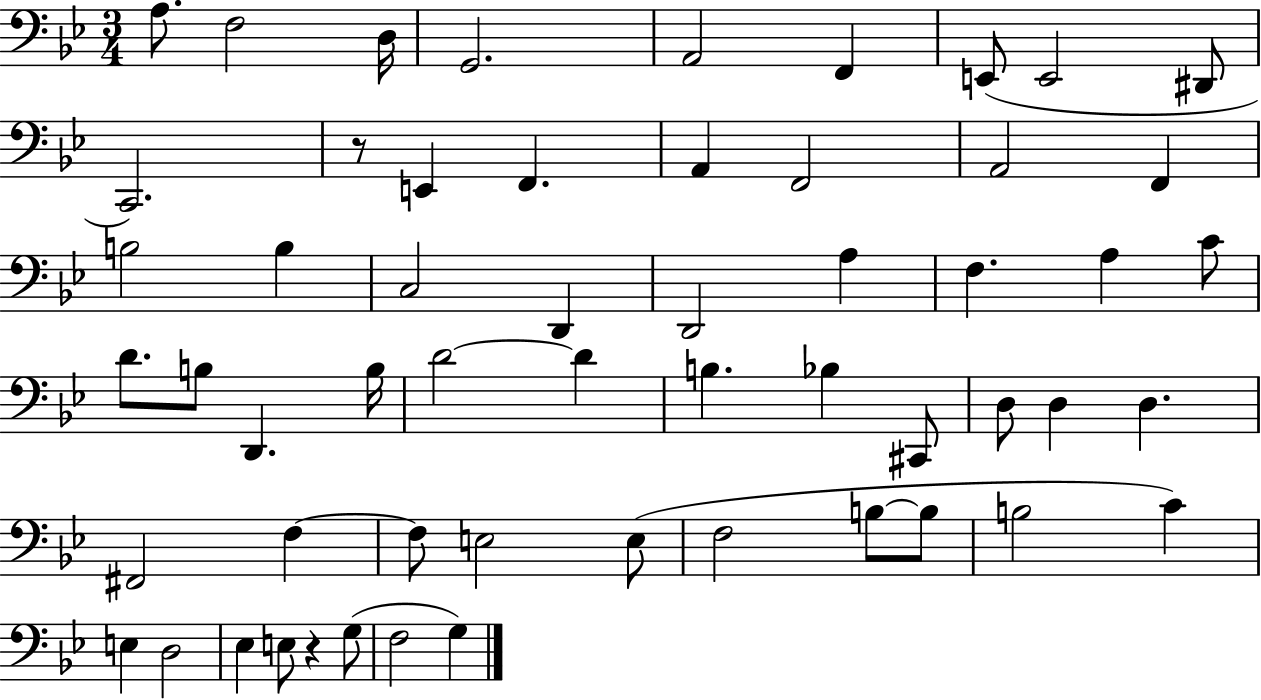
X:1
T:
M:3/4
L:1/8
K:Bb clef=bass
A,3/2 F,4 D,/2 | G,,6 | A,,4 F,,2 | (=E,, =E,,4 ^D,, |
C,,6) | z =E,,2 F,,3 | A,,2 F,,4 | A,,4 F,,2 |
=B,4 =B,2 | C,4 D,,2 | D,,4 A,2 | F,3 A,2 C |
D3/2 =B, D,,3 =B,/2 | D4- D2 | =B,3 _B,2 ^C,, | D, D,2 D,3 |
^F,,4 =F,2- | F, =E,4 (=E, | F,4 =B,- =B, | =B,4 C2) |
=E,2 D,4 | E,2 =E, z2 (G, | F,4 G,2) |]